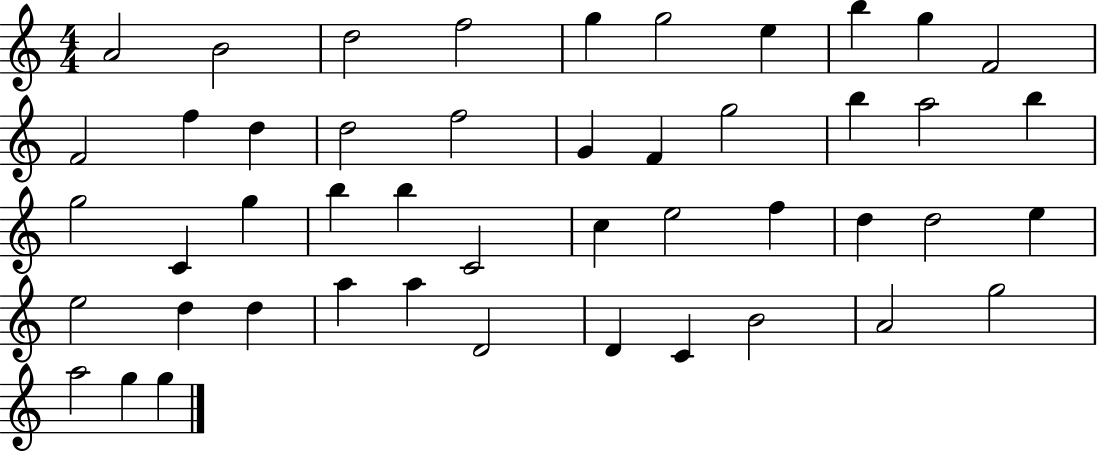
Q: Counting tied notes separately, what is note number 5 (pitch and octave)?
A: G5